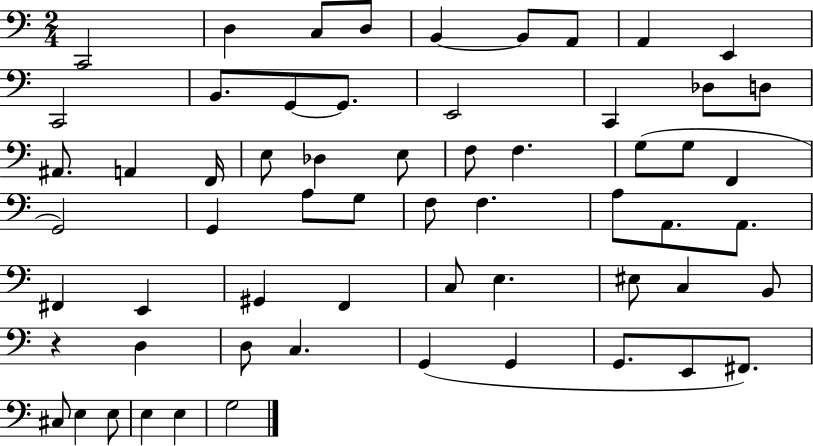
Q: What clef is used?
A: bass